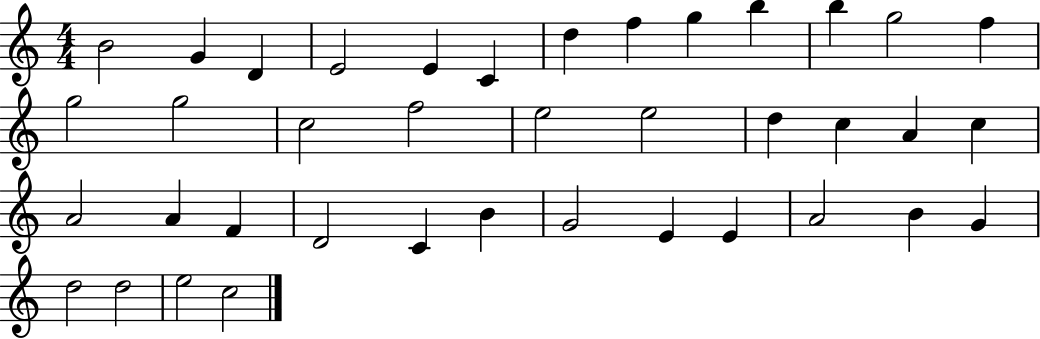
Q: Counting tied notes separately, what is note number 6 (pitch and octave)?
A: C4